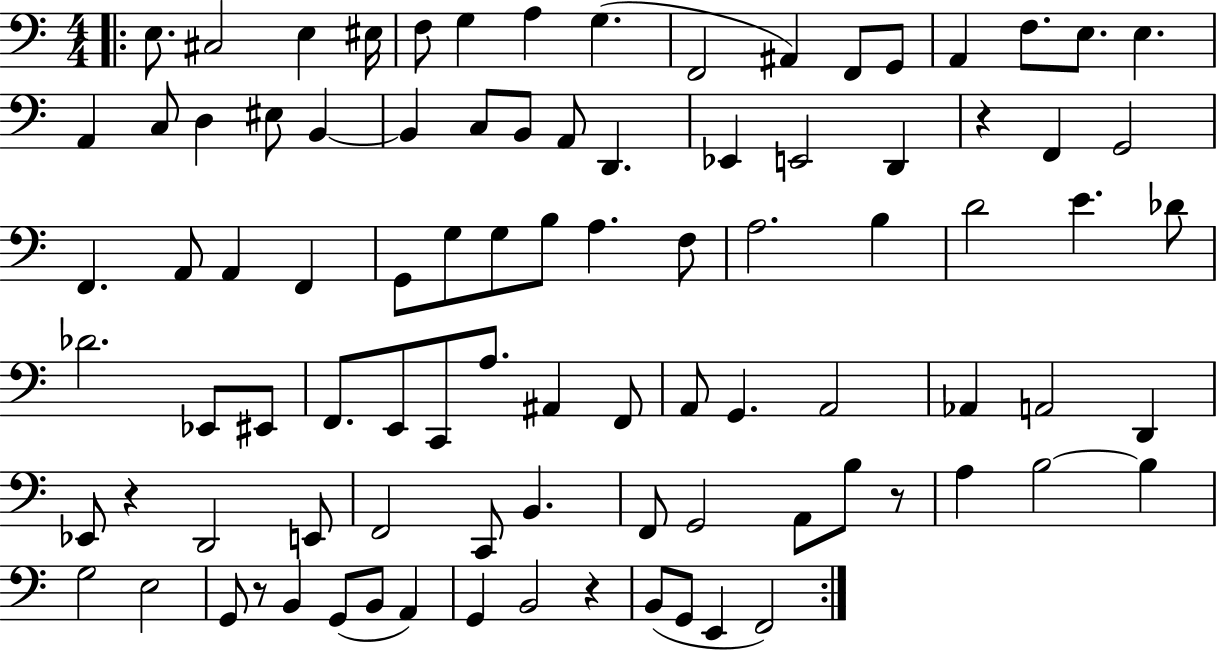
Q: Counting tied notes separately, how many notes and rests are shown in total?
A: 92